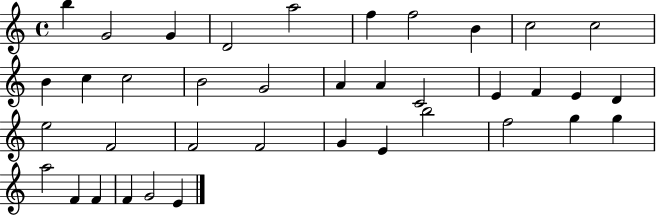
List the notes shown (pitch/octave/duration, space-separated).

B5/q G4/h G4/q D4/h A5/h F5/q F5/h B4/q C5/h C5/h B4/q C5/q C5/h B4/h G4/h A4/q A4/q C4/h E4/q F4/q E4/q D4/q E5/h F4/h F4/h F4/h G4/q E4/q B5/h F5/h G5/q G5/q A5/h F4/q F4/q F4/q G4/h E4/q